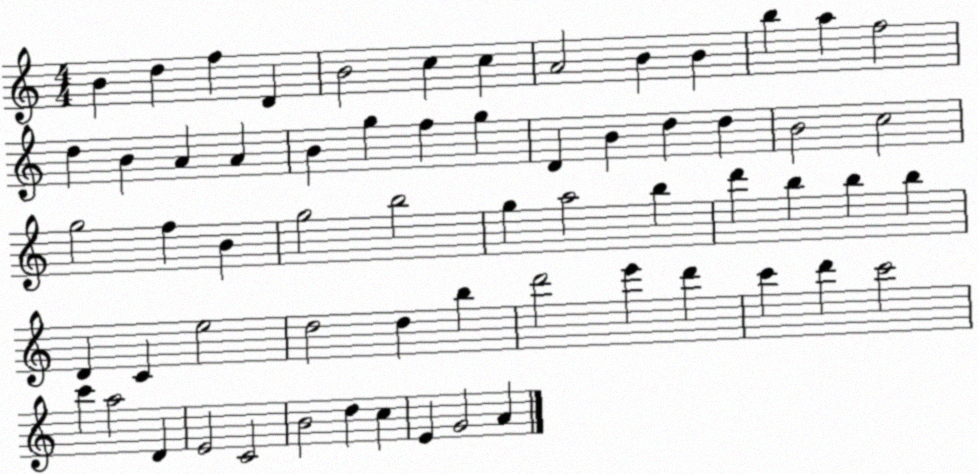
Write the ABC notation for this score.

X:1
T:
M:4/4
L:1/8
K:C
B2 d2 f2 D2 | B4 c2 c2 | A4 B2 B2 | b2 a2 f4 |
d2 B2 A2 A2 | B2 g2 f2 g2 | D2 B2 d2 d2 | B4 c4 |
g4 f2 B2 | g4 b4 | g2 a4 b2 | d'2 b2 b2 b2 |
D2 C2 e4 | d4 d2 b2 | d'4 e'2 d'2 | c'2 d'2 c'4 |
c'2 a4 D2 | E4 C4 | B4 d2 c2 | E2 G4 A2 |]